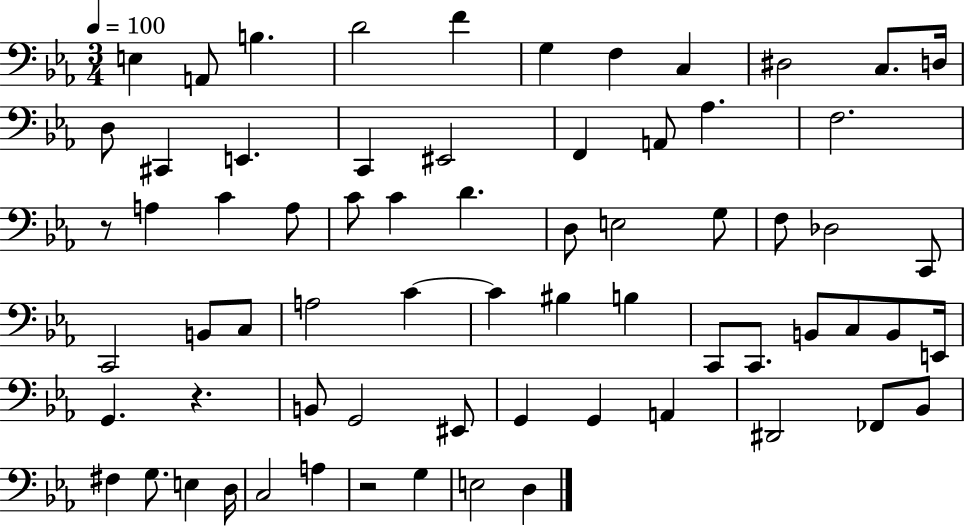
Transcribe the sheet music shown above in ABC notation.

X:1
T:
M:3/4
L:1/8
Q:1/4=100
K:Eb clef=bass
=E,2 =A,, =B,3 | D4 F2 | G,2 F,2 C,2 | ^D,4 C,3/2 =D,/2 |
D, ^C,,2 =E,,3 | C,,2 ^E,,4 | F,,2 =A,, _A,3 | F,6 |
z =A,2 C2 =A, | C C2 D3 | D, =E,4 G, | F, _D,4 C,, |
C,,4 =B,, C, | =A,4 C2- | C2 ^B,2 =B,2 | C,, C,,3/2 =B,, C, =B,, =E,,/2 |
G,,3 z3 | =B,, G,,4 ^E,, | G,,2 G,,2 =A,,2 | ^D,,4 _F,, B,, |
^F,2 G,3/2 =E,2 D,/2 | C,4 =A,2 | z4 G,2 | =E,4 D,2 |]